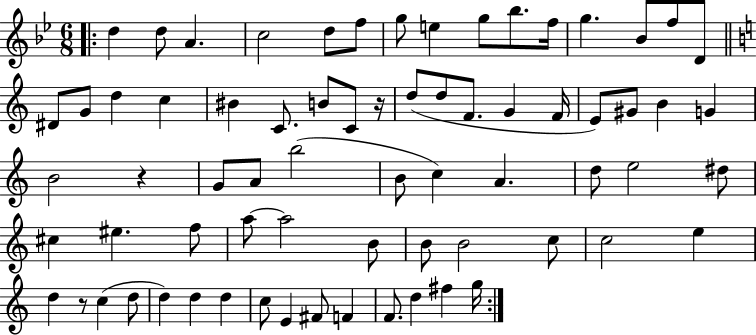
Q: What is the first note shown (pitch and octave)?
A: D5